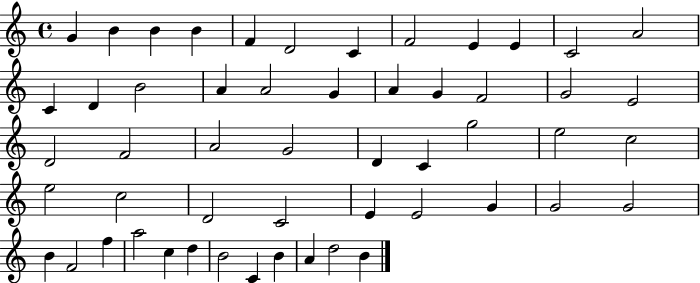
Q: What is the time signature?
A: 4/4